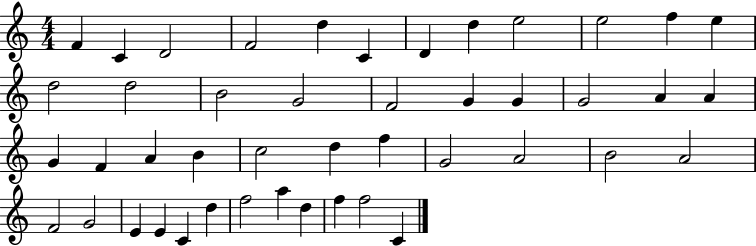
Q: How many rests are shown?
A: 0